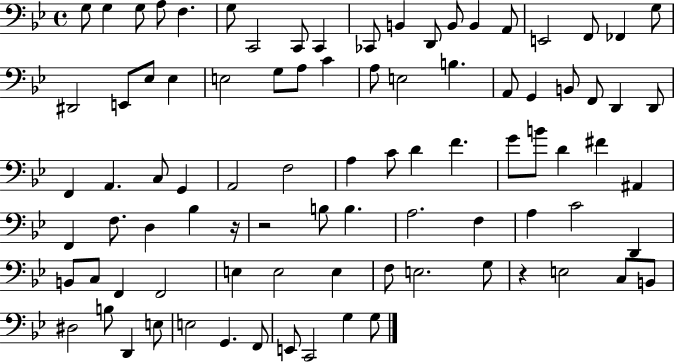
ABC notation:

X:1
T:
M:C
L:1/8
K:Bb clef=bass
G, G,2 G, A, F,3 | G, C,,4 C,, C,,2 | _C,, =B,,2 D,, =B,, =B,,2 A,, | =E,,4 F,, _F,,2 G, |
^D,,4 =E,, _E, _E,2 | =E,4 G, A, C2 | A, =E,4 =B,3 | A,, G,,2 =B,, F,, D,,2 D,, |
F,,2 A,,3 C, G,,2 | A,,4 F,4 | A,2 C D2 F3 | G =B D2 ^F2 ^A,,2 |
F,,2 F,3/2 D,2 B,2 z/2 | z4 =B, =B,3 | A,6 F,2 | A,2 C4 D,,2 |
=B,, C, F,,2 F,,4 | =E,2 =E,4 =E,2 | F, =E,6 G, | z2 =E,4 C, =B,, |
^D,4 =B, =D,,2 =E, | =E,4 G,,3 F,, | =E,, C,,4 G,2 G, |]